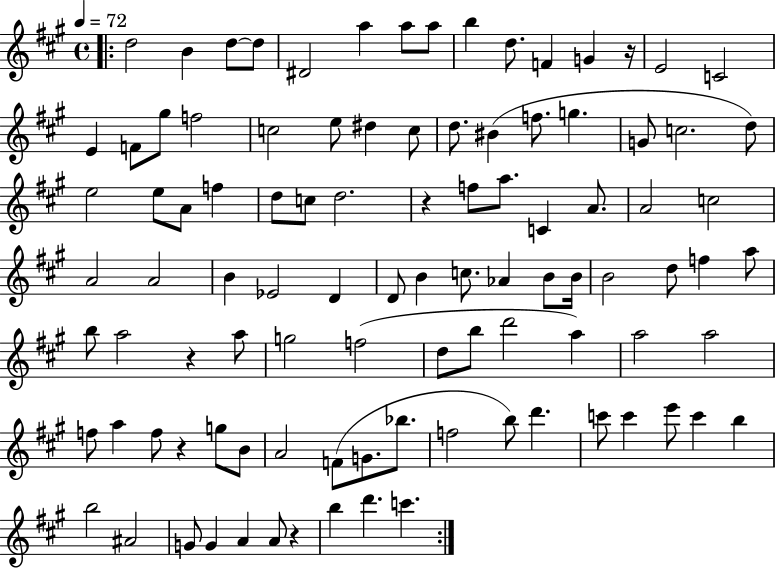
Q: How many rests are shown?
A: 5